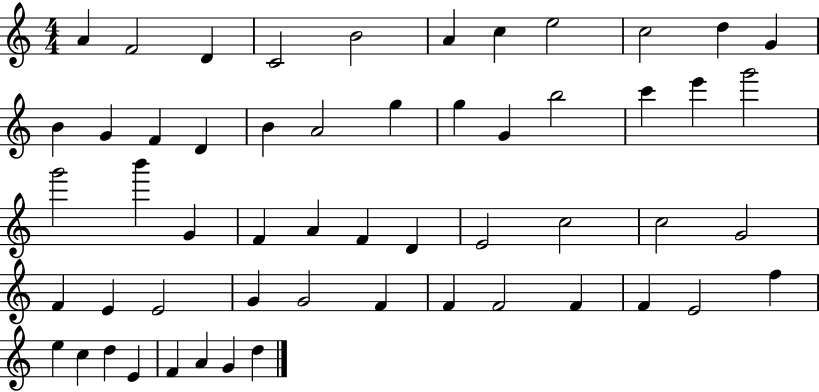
X:1
T:
M:4/4
L:1/8
K:C
A2 F4 D2 | C4 B4 | A2 c2 e4 | c4 d2 G2 |
B2 G2 F2 D2 | B2 A4 g2 | g2 G2 b4 | c'2 e'2 g'4 |
g'4 b'2 G2 | F2 A2 F2 D2 | E4 c4 | c4 G4 |
F2 E2 E4 | G2 G4 F2 | F2 F4 F2 | F2 E4 f2 |
e2 c2 d2 E2 | F2 A2 G2 d2 |]